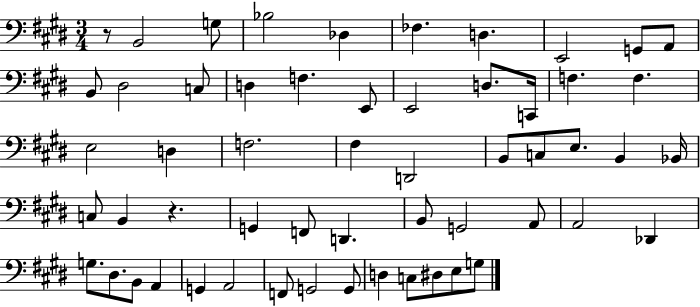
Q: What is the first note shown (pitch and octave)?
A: B2